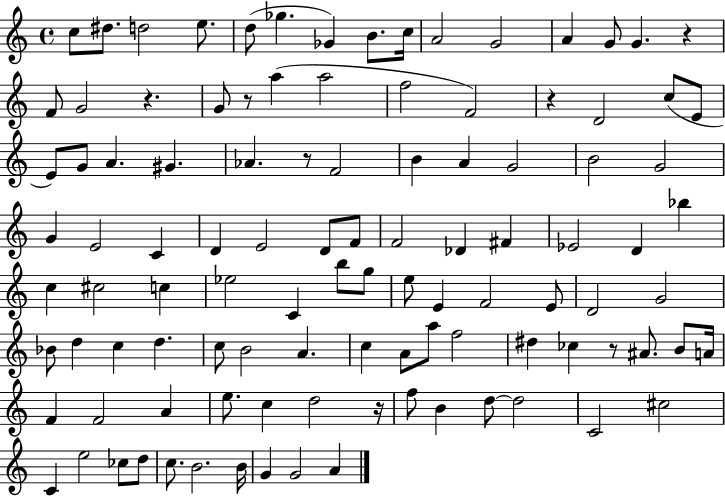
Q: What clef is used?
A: treble